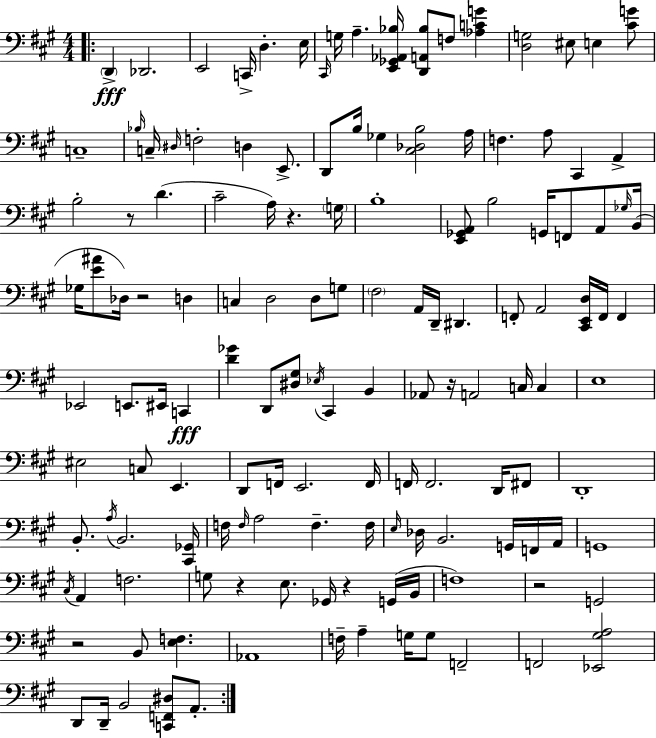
D2/q Db2/h. E2/h C2/s D3/q. E3/s {C#2/s} G3/s A3/q. [E2,Gb2,Ab2,Bb3]/s [D2,A2,Bb3]/e F3/e [Ab3,C4,G4]/q [D3,G3]/h E#3/e E3/q [C#4,G4]/e C3/w {Bb3/s} C3/s {D#3/s} F3/h D3/q E2/e. D2/e B3/s Gb3/q [C#3,Db3,B3]/h A3/s F3/q. A3/e C#2/q A2/q B3/h R/e D4/q. C#4/h A3/s R/q. G3/s B3/w [E2,Gb2,A2]/e B3/h G2/s F2/e A2/e {Gb3/s} B2/s Gb3/s [E4,A#4]/e Db3/s R/h D3/q C3/q D3/h D3/e G3/e F#3/h A2/s D2/s D#2/q. F2/e A2/h [C#2,E2,D3]/s F2/s F2/q Eb2/h E2/e. E#2/s C2/q [D4,Gb4]/q D2/e [D#3,G#3]/e {Eb3/s} C#2/q B2/q Ab2/e R/s A2/h C3/s C3/q E3/w E#3/h C3/e E2/q. D2/e F2/s E2/h. F2/s F2/s F2/h. D2/s F#2/e D2/w B2/e. {A3/s} B2/h. [C#2,Gb2]/s F3/s {F3/s} A3/h F3/q. F3/s {E3/s} Db3/s B2/h. G2/s F2/s A2/s G2/w {C#3/s} A2/q F3/h. G3/e R/q E3/e. Gb2/s R/q G2/s B2/s F3/w R/h G2/h R/h B2/e [E3,F3]/q. Ab2/w F3/s A3/q G3/s G3/e F2/h F2/h [Eb2,G#3,A3]/h D2/e D2/s B2/h [C2,F2,D#3]/e A2/e.